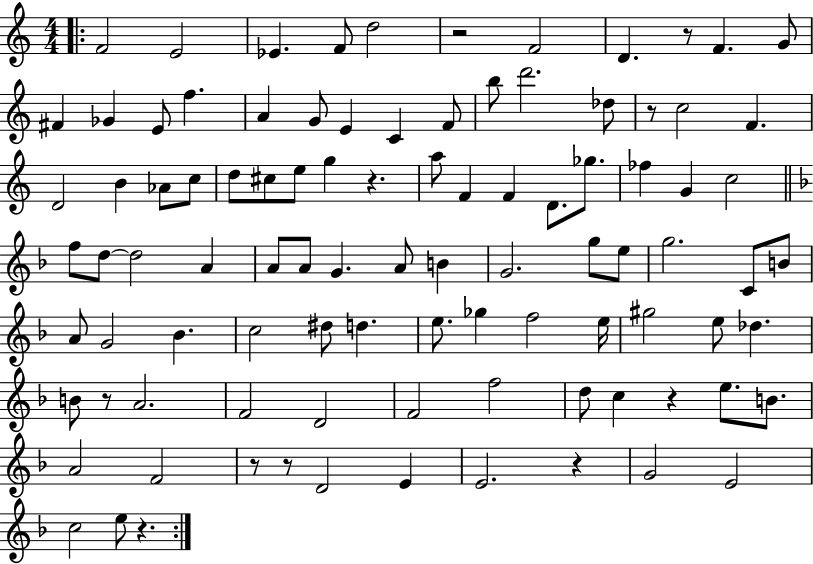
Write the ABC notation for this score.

X:1
T:
M:4/4
L:1/8
K:C
|: F4 E4 | _E3 F d4 | z4 F4 | D3 z F3 G |
^F2 _G2 E =f3 | A2 G E2 C2 F | b d'6 _d | z c4 F3 |
D4 B2 _A c | d ^c e g2 z3 | a F2 F2 D3/2 _g3/2 | _f2 G2 c4 ||
K:F
f d- d4 A2 | A A G3 A =B2 | G6 g e | g6 C =B |
A G4 B3 | c4 ^d =d3 | e3/2 _g2 f4 e/2 | ^g4 e _d3 |
=B z A6 | F4 D4 | F4 f4 | d c2 z2 e3/2 =B3/2 |
A4 F4 | z z D4 E2 | E6 z2 | G4 E4 |
c4 e z3 :|